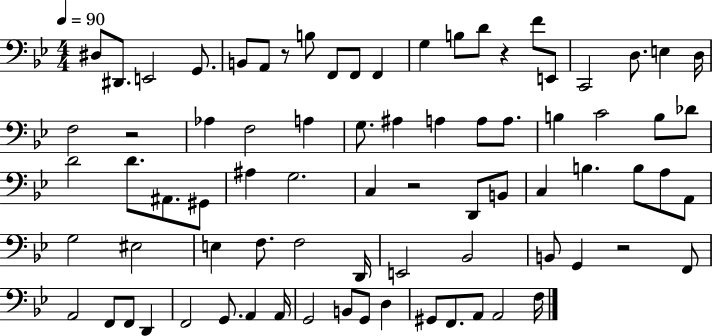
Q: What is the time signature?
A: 4/4